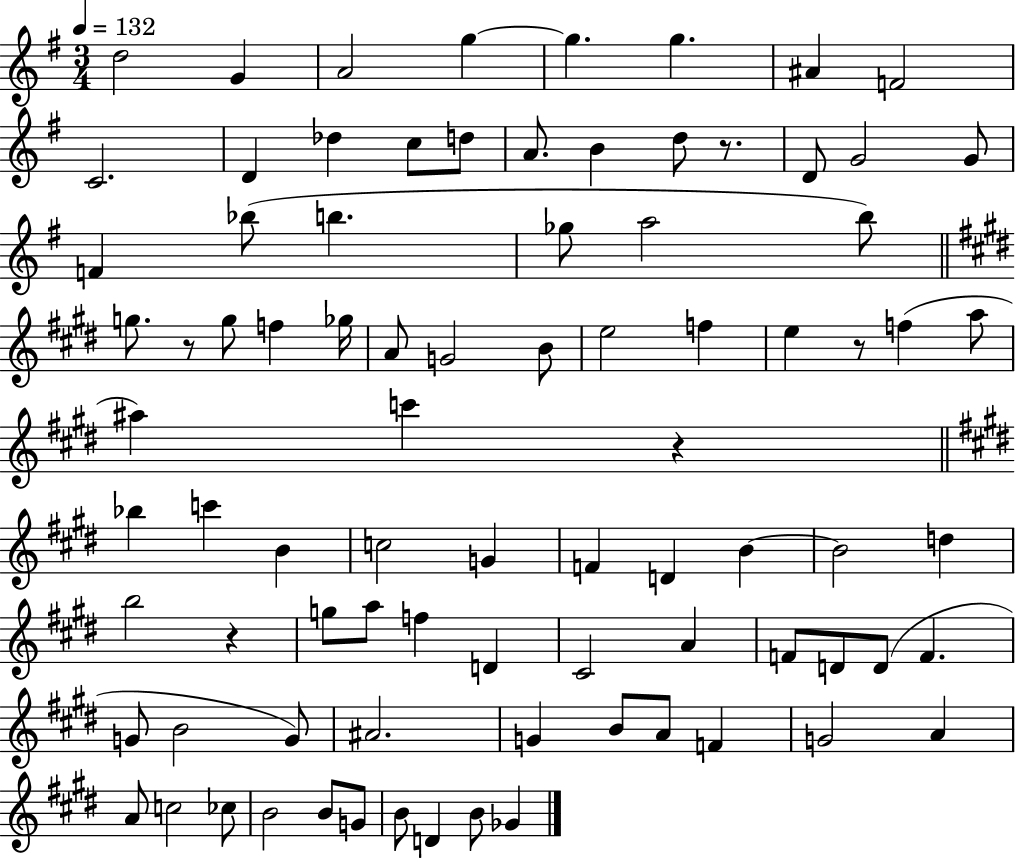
D5/h G4/q A4/h G5/q G5/q. G5/q. A#4/q F4/h C4/h. D4/q Db5/q C5/e D5/e A4/e. B4/q D5/e R/e. D4/e G4/h G4/e F4/q Bb5/e B5/q. Gb5/e A5/h B5/e G5/e. R/e G5/e F5/q Gb5/s A4/e G4/h B4/e E5/h F5/q E5/q R/e F5/q A5/e A#5/q C6/q R/q Bb5/q C6/q B4/q C5/h G4/q F4/q D4/q B4/q B4/h D5/q B5/h R/q G5/e A5/e F5/q D4/q C#4/h A4/q F4/e D4/e D4/e F4/q. G4/e B4/h G4/e A#4/h. G4/q B4/e A4/e F4/q G4/h A4/q A4/e C5/h Cb5/e B4/h B4/e G4/e B4/e D4/q B4/e Gb4/q